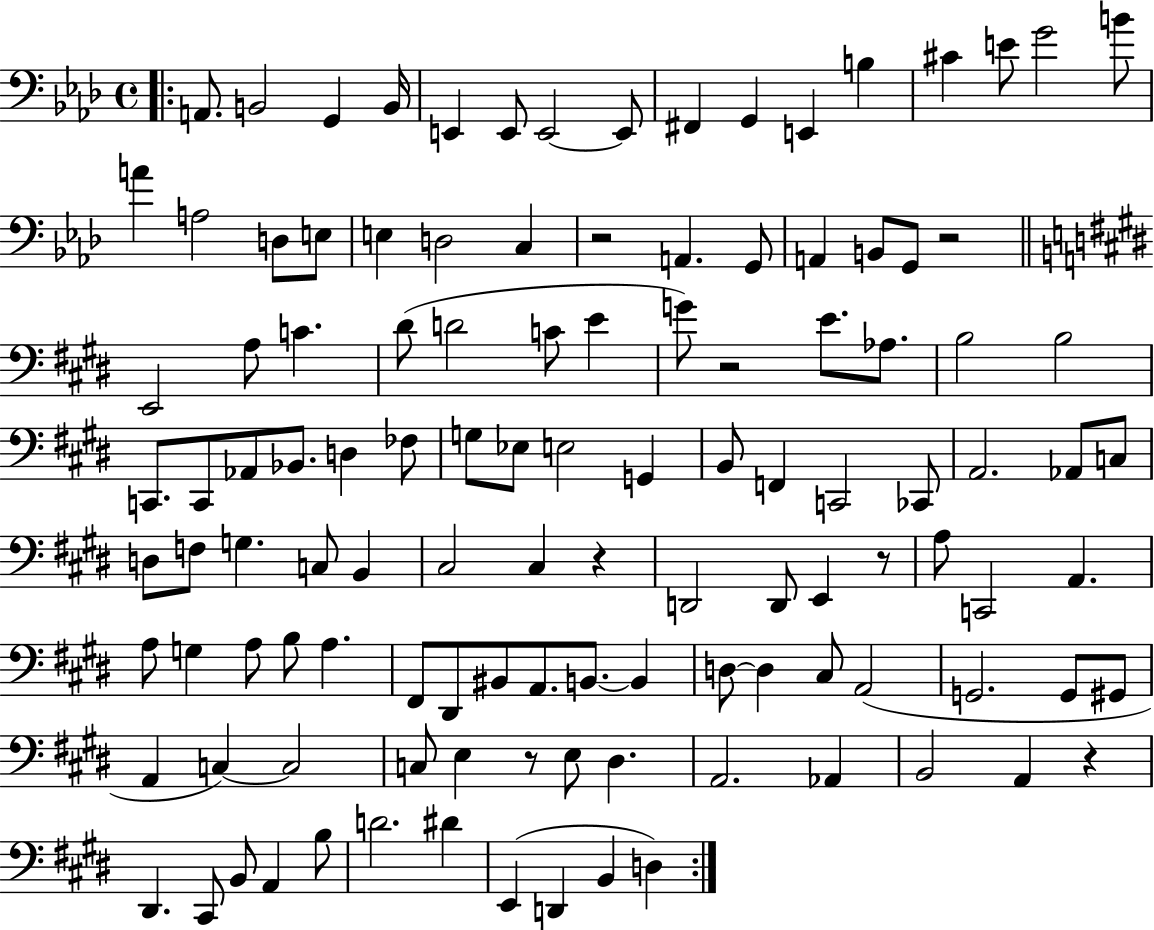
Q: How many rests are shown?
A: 7